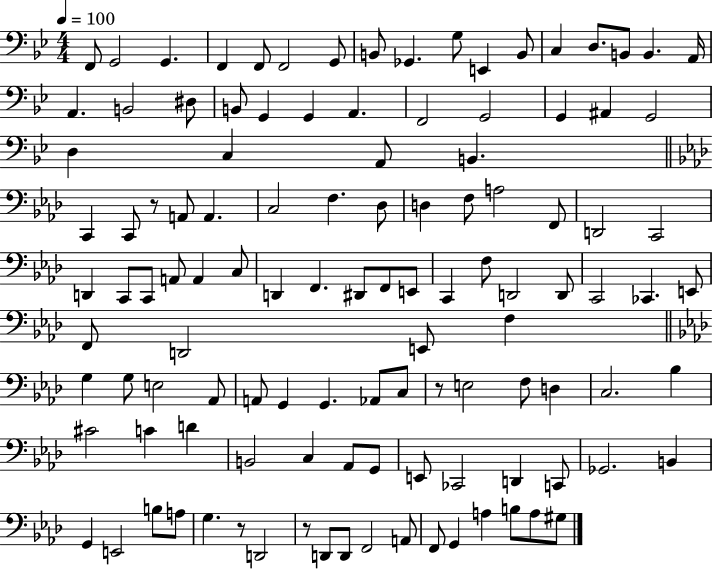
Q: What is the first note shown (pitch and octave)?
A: F2